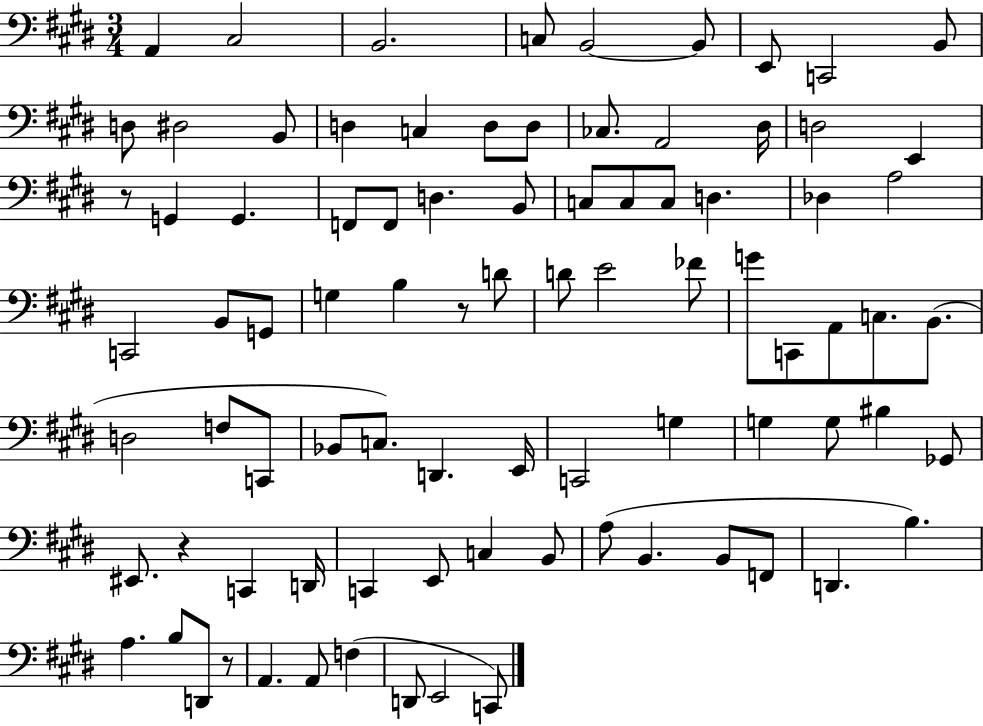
X:1
T:
M:3/4
L:1/8
K:E clef=bass
A,,2 C,4 | B,,6 | =C, B,,4- B,, | E,, =C,,4 B,, |
=D, ^D,4 B,, | =D,2 =C,2 =D, =D, | _C,3/2 A,,4 D,/2 | =D,4 E,,2 |
z =G,,2 =G,,3 | =F,, =F,, =D,3 B,, | =C, =C, =C, =D,3 | _D,2 A,4 |
=C,,4 B,, =G,, | =G,2 B,2 z =D | =D E4 _F | =G =C,, A,, =C,3/2 (B,,3/2 |
=D,4 =F, =C,, | _B,, =C,3/2) =D,,3 E,,/2 | =C,,4 =G,2 | =G,2 =G, ^B,2 _G,, |
^E,,3/2 z2 =C,,2 =D,,/2 | =C,,2 E,, =C,2 B,, | (A, B,,3 B,, =F,, | =D,,3 B,3) |
A,3 B, =D,, z | A,,3 A,, (=F,2 | =D,, E,,4 =C,,) |]